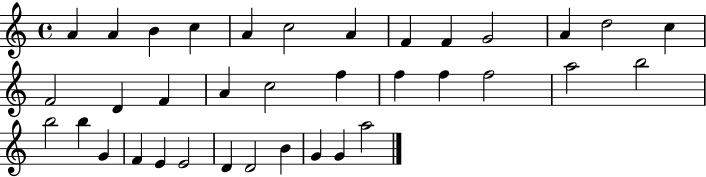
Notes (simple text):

A4/q A4/q B4/q C5/q A4/q C5/h A4/q F4/q F4/q G4/h A4/q D5/h C5/q F4/h D4/q F4/q A4/q C5/h F5/q F5/q F5/q F5/h A5/h B5/h B5/h B5/q G4/q F4/q E4/q E4/h D4/q D4/h B4/q G4/q G4/q A5/h